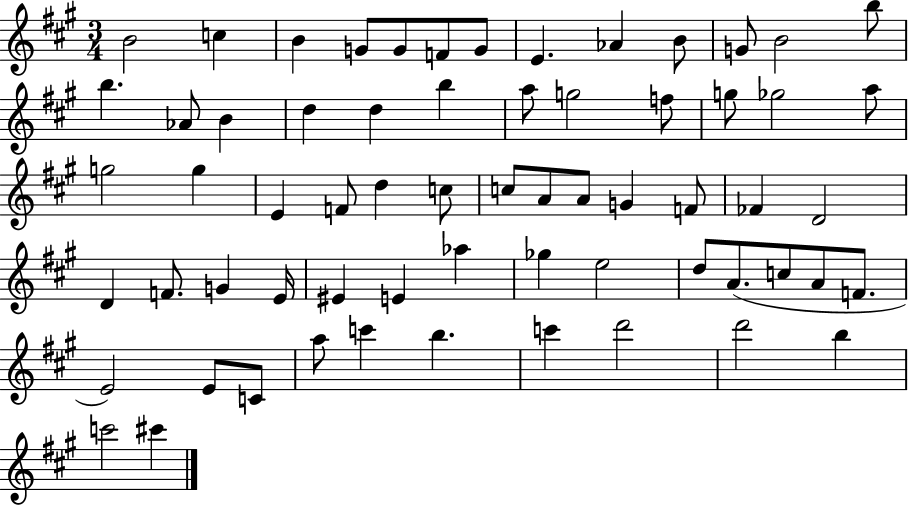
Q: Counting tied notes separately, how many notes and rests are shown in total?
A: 64